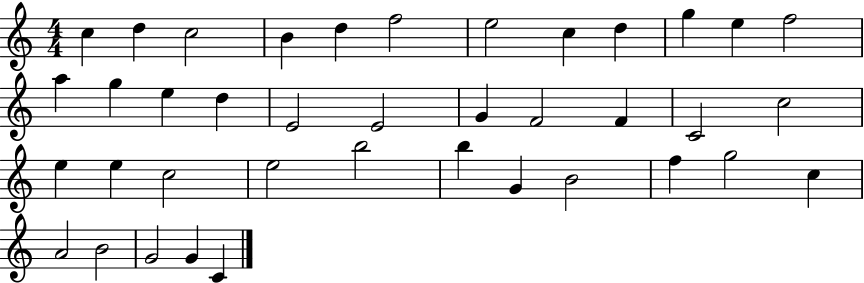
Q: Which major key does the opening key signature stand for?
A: C major